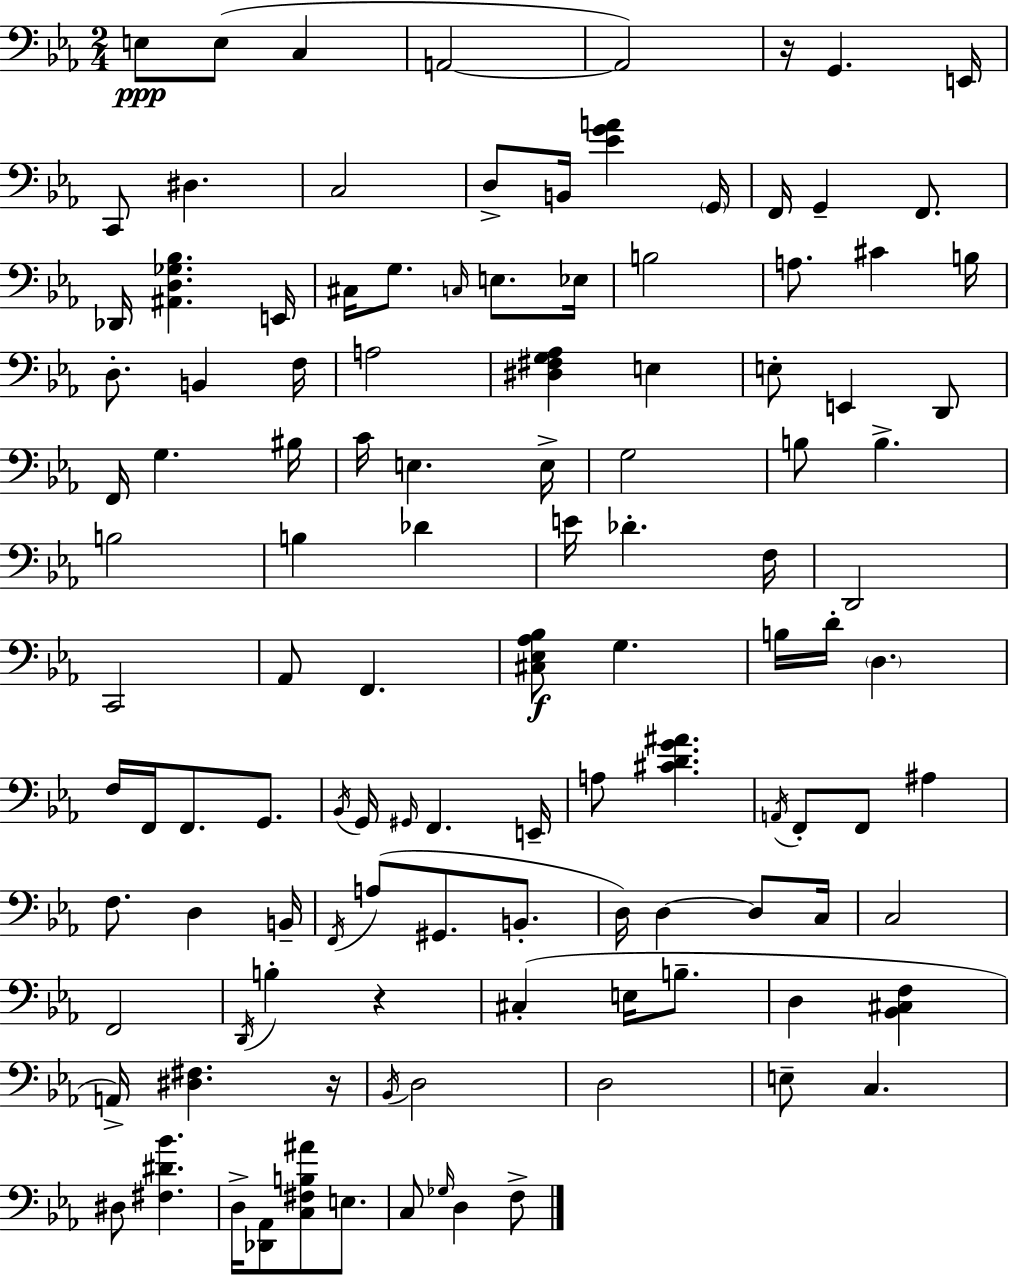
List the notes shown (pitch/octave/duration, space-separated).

E3/e E3/e C3/q A2/h A2/h R/s G2/q. E2/s C2/e D#3/q. C3/h D3/e B2/s [Eb4,G4,A4]/q G2/s F2/s G2/q F2/e. Db2/s [A#2,D3,Gb3,Bb3]/q. E2/s C#3/s G3/e. {C3/s} E3/e. Eb3/s B3/h A3/e. C#4/q B3/s D3/e. B2/q F3/s A3/h [D#3,F#3,G3,Ab3]/q E3/q E3/e E2/q D2/e F2/s G3/q. B#3/s C4/s E3/q. E3/s G3/h B3/e B3/q. B3/h B3/q Db4/q E4/s Db4/q. F3/s D2/h C2/h Ab2/e F2/q. [C#3,Eb3,Ab3,Bb3]/e G3/q. B3/s D4/s D3/q. F3/s F2/s F2/e. G2/e. {Bb2/s} G2/s {G#2/s} F2/q. E2/s A3/e [C#4,D4,G4,A#4]/q. {A2/s} F2/e F2/e A#3/q F3/e. D3/q B2/s {F2/s} A3/e G#2/e. B2/e. D3/s D3/q D3/e C3/s C3/h F2/h {D2/s} B3/q R/q C#3/q E3/s B3/e. D3/q [Bb2,C#3,F3]/q A2/s [D#3,F#3]/q. R/s {Bb2/s} D3/h D3/h E3/e C3/q. D#3/e [F#3,D#4,Bb4]/q. D3/s [Db2,Ab2]/e [C3,F#3,B3,A#4]/e E3/e. C3/e {Gb3/s} D3/q F3/e